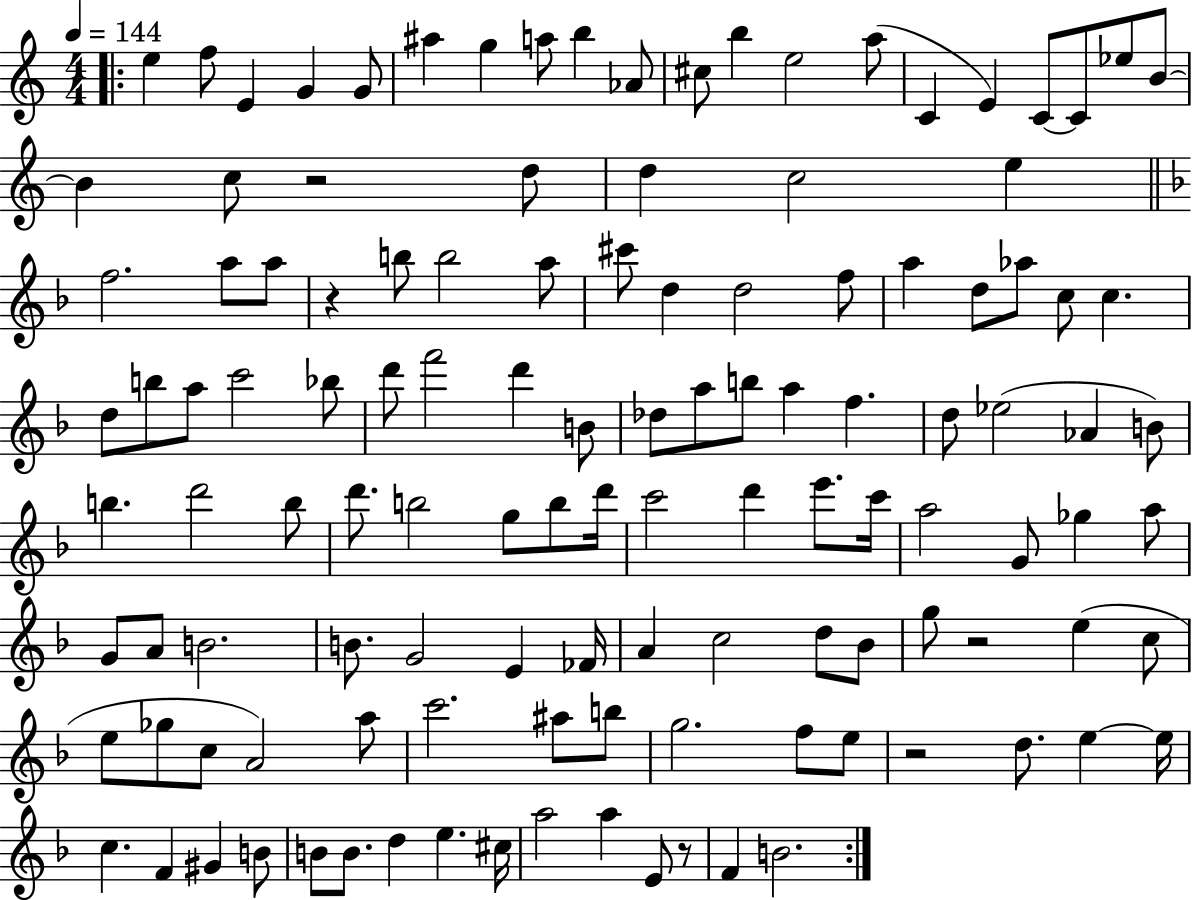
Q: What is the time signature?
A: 4/4